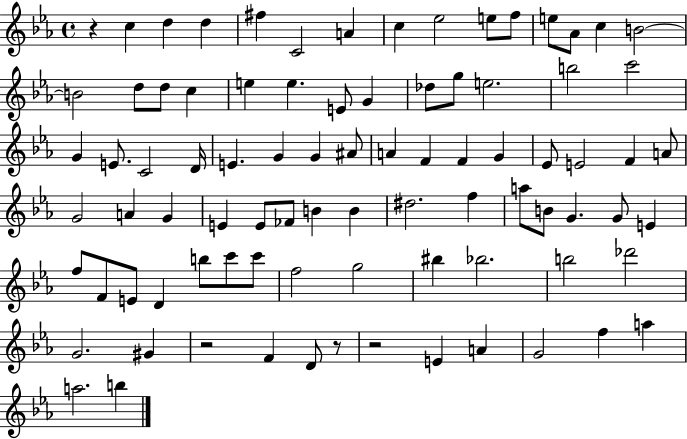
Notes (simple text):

R/q C5/q D5/q D5/q F#5/q C4/h A4/q C5/q Eb5/h E5/e F5/e E5/e Ab4/e C5/q B4/h B4/h D5/e D5/e C5/q E5/q E5/q. E4/e G4/q Db5/e G5/e E5/h. B5/h C6/h G4/q E4/e. C4/h D4/s E4/q. G4/q G4/q A#4/e A4/q F4/q F4/q G4/q Eb4/e E4/h F4/q A4/e G4/h A4/q G4/q E4/q E4/e Fb4/e B4/q B4/q D#5/h. F5/q A5/e B4/e G4/q. G4/e E4/q F5/e F4/e E4/e D4/q B5/e C6/e C6/e F5/h G5/h B#5/q Bb5/h. B5/h Db6/h G4/h. G#4/q R/h F4/q D4/e R/e R/h E4/q A4/q G4/h F5/q A5/q A5/h. B5/q